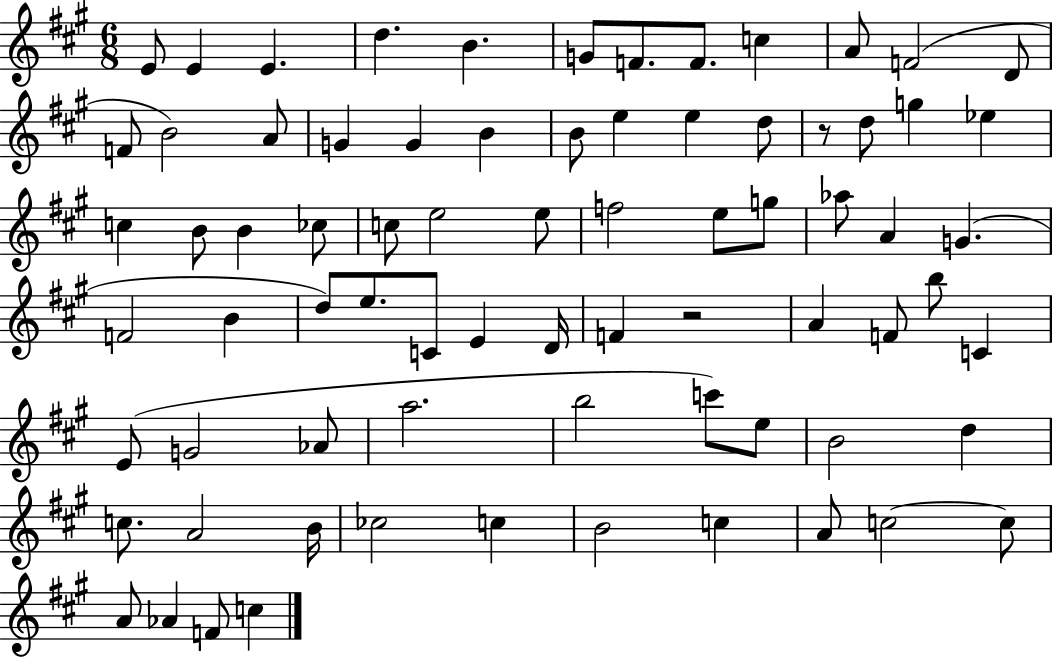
{
  \clef treble
  \numericTimeSignature
  \time 6/8
  \key a \major
  e'8 e'4 e'4. | d''4. b'4. | g'8 f'8. f'8. c''4 | a'8 f'2( d'8 | \break f'8 b'2) a'8 | g'4 g'4 b'4 | b'8 e''4 e''4 d''8 | r8 d''8 g''4 ees''4 | \break c''4 b'8 b'4 ces''8 | c''8 e''2 e''8 | f''2 e''8 g''8 | aes''8 a'4 g'4.( | \break f'2 b'4 | d''8) e''8. c'8 e'4 d'16 | f'4 r2 | a'4 f'8 b''8 c'4 | \break e'8( g'2 aes'8 | a''2. | b''2 c'''8) e''8 | b'2 d''4 | \break c''8. a'2 b'16 | ces''2 c''4 | b'2 c''4 | a'8 c''2~ c''8 | \break a'8 aes'4 f'8 c''4 | \bar "|."
}